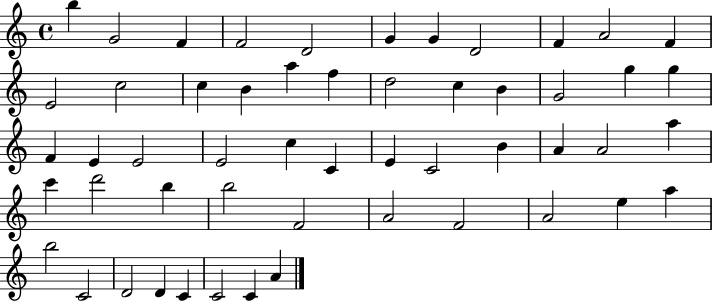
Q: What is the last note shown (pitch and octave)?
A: A4